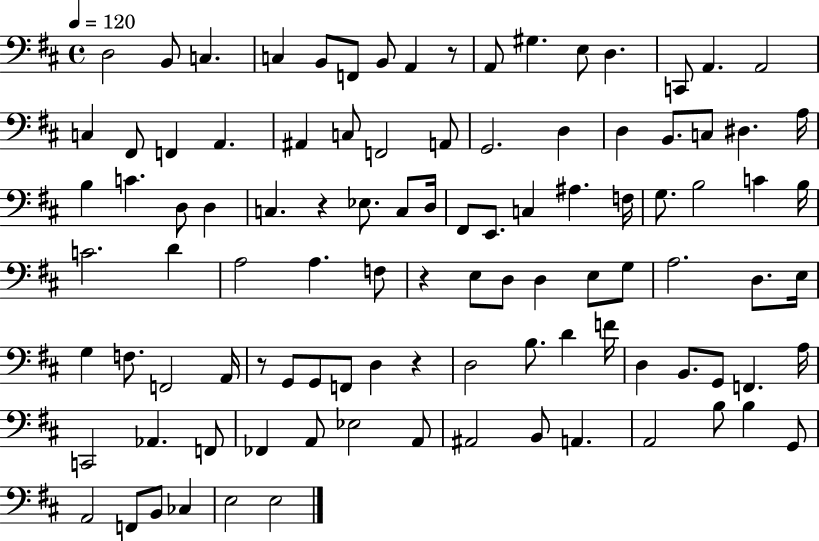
{
  \clef bass
  \time 4/4
  \defaultTimeSignature
  \key d \major
  \tempo 4 = 120
  d2 b,8 c4. | c4 b,8 f,8 b,8 a,4 r8 | a,8 gis4. e8 d4. | c,8 a,4. a,2 | \break c4 fis,8 f,4 a,4. | ais,4 c8 f,2 a,8 | g,2. d4 | d4 b,8. c8 dis4. a16 | \break b4 c'4. d8 d4 | c4. r4 ees8. c8 d16 | fis,8 e,8. c4 ais4. f16 | g8. b2 c'4 b16 | \break c'2. d'4 | a2 a4. f8 | r4 e8 d8 d4 e8 g8 | a2. d8. e16 | \break g4 f8. f,2 a,16 | r8 g,8 g,8 f,8 d4 r4 | d2 b8. d'4 f'16 | d4 b,8. g,8 f,4. a16 | \break c,2 aes,4. f,8 | fes,4 a,8 ees2 a,8 | ais,2 b,8 a,4. | a,2 b8 b4 g,8 | \break a,2 f,8 b,8 ces4 | e2 e2 | \bar "|."
}